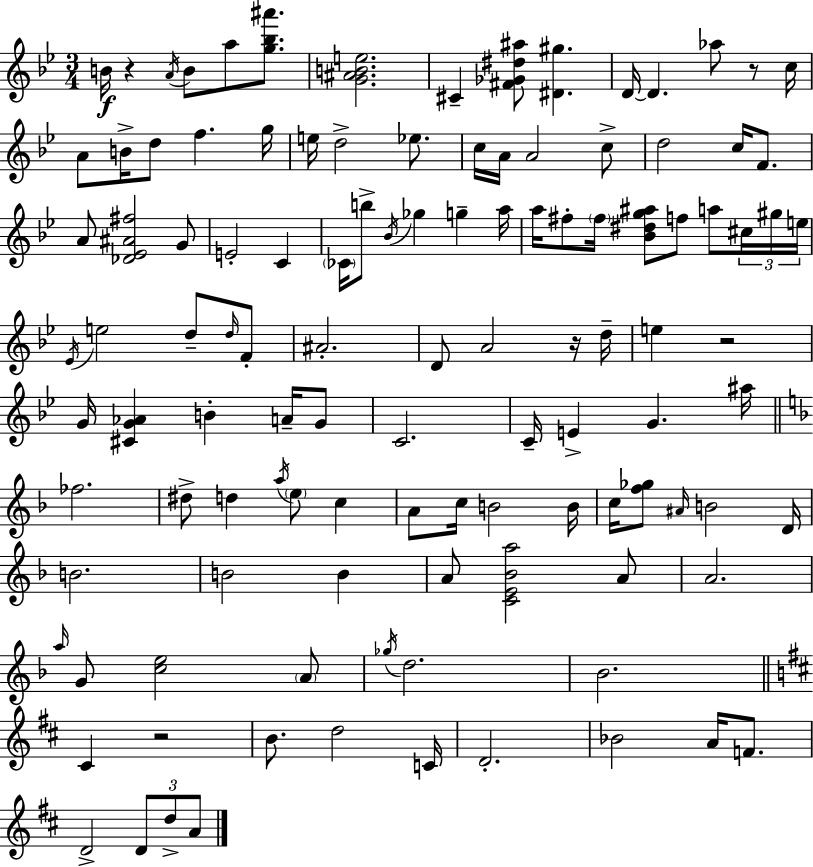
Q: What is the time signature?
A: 3/4